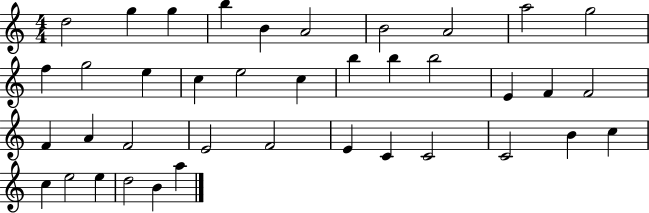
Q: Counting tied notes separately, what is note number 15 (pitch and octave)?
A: E5